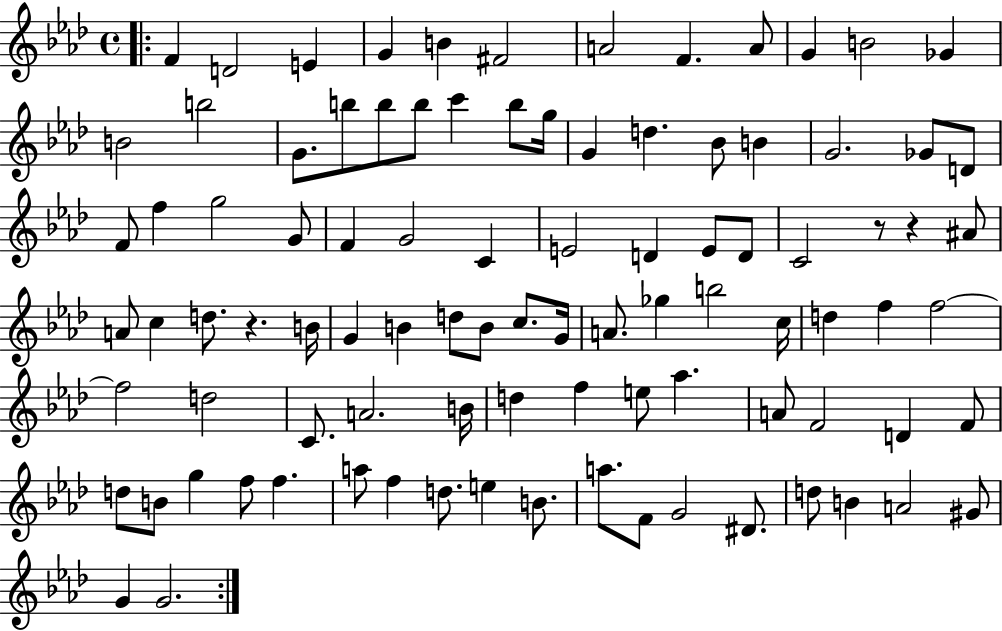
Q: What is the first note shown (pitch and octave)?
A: F4